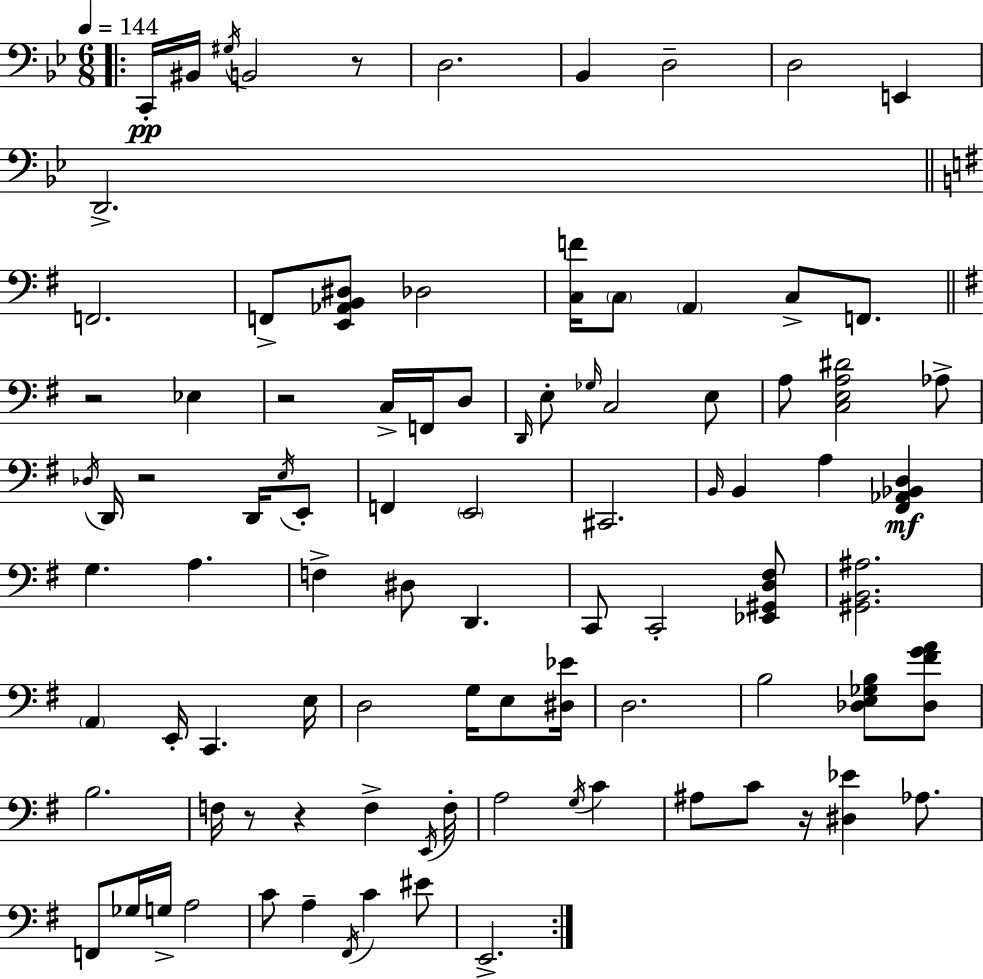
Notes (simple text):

C2/s B#2/s {G#3/s} B2/h R/e D3/h. Bb2/q D3/h D3/h E2/q D2/h. F2/h. F2/e [E2,Ab2,B2,D#3]/e Db3/h [C3,F4]/s C3/e A2/q C3/e F2/e. R/h Eb3/q R/h C3/s F2/s D3/e {D2/s} E3/e {Gb3/s} C3/h E3/e A3/e [C3,E3,A3,D#4]/h Ab3/e {Db3/s} D2/s R/h D2/s {E3/s} E2/e F2/q E2/h C#2/h. {B2/s} B2/q A3/q [F#2,Ab2,Bb2,D3]/q G3/q. A3/q. F3/q D#3/e D2/q. C2/e C2/h [Eb2,G#2,D3,F#3]/e [G#2,B2,A#3]/h. A2/q E2/s C2/q. E3/s D3/h G3/s E3/e [D#3,Eb4]/s D3/h. B3/h [Db3,E3,Gb3,B3]/e [Db3,F#4,G4,A4]/e B3/h. F3/s R/e R/q F3/q {E2/s} F3/s A3/h {G3/s} C4/q A#3/e C4/e R/s [D#3,Eb4]/q Ab3/e. F2/e Gb3/s G3/s A3/h C4/e A3/q {F#2/s} C4/q E#4/e E2/h.